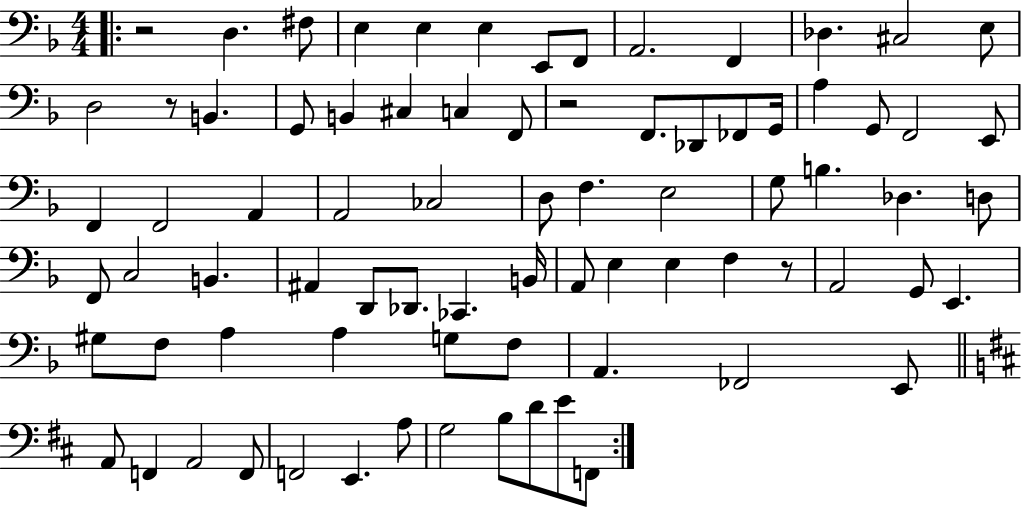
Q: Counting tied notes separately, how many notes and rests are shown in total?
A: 79